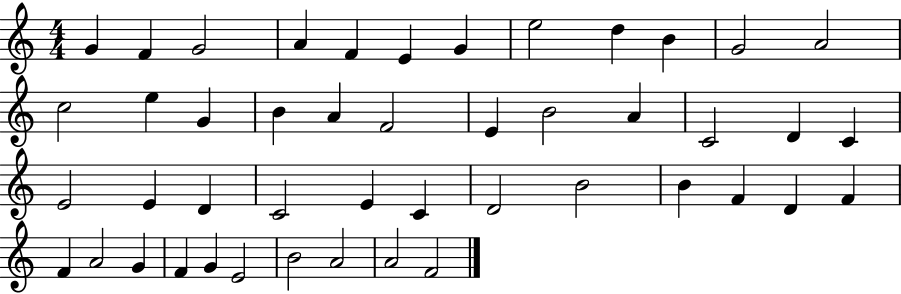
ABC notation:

X:1
T:
M:4/4
L:1/8
K:C
G2 F2 G4 | A2 F2 E2 G2 | e4 d2 B2 | G4 A4 |
c4 e2 G2 | B2 A2 F4 | E2 B4 A2 | C4 D2 C2 |
E4 E2 D2 | C4 E2 C2 | D4 B4 | B2 F2 D2 F2 |
F2 A4 G2 | F2 G2 E4 | B4 A4 | A4 F4 |]